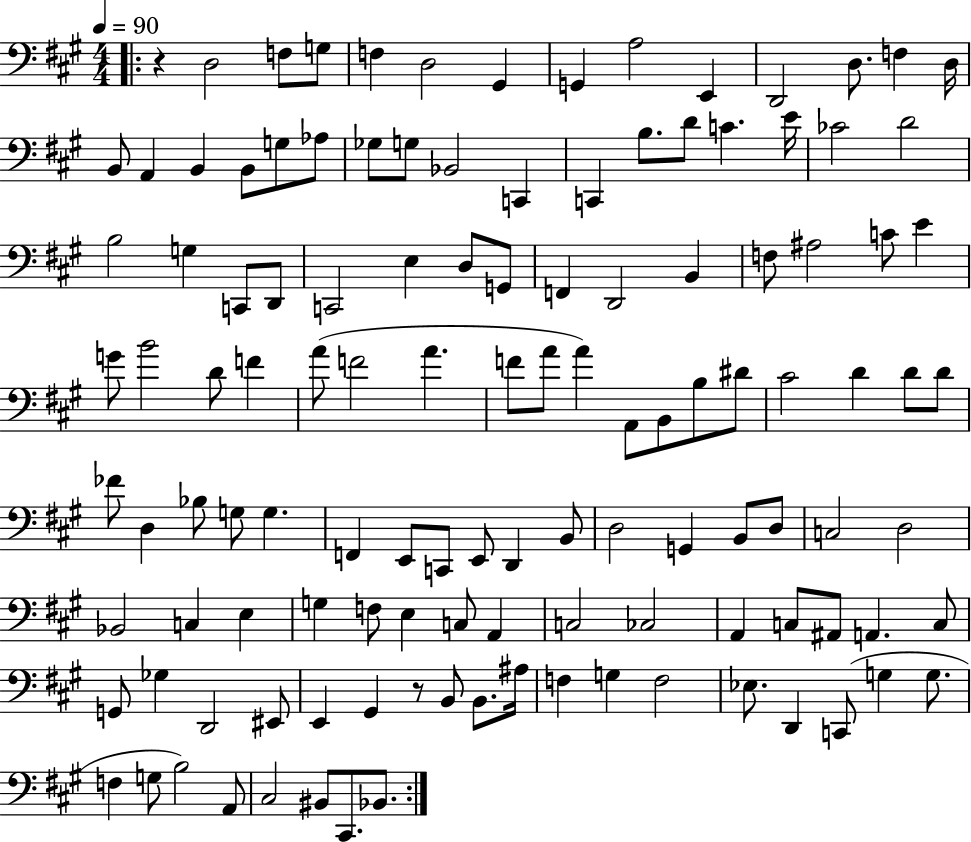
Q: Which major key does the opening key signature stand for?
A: A major